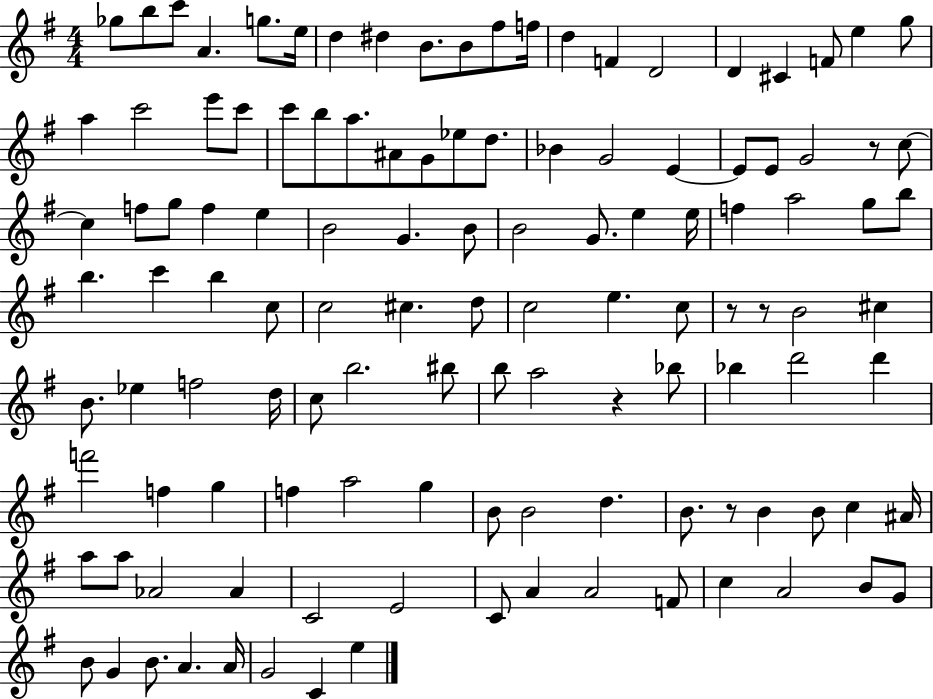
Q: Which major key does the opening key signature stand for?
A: G major